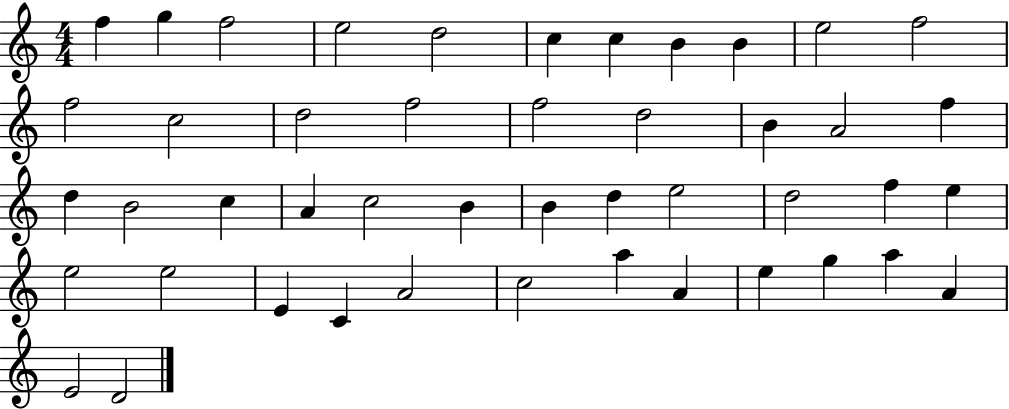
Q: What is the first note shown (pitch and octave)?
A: F5